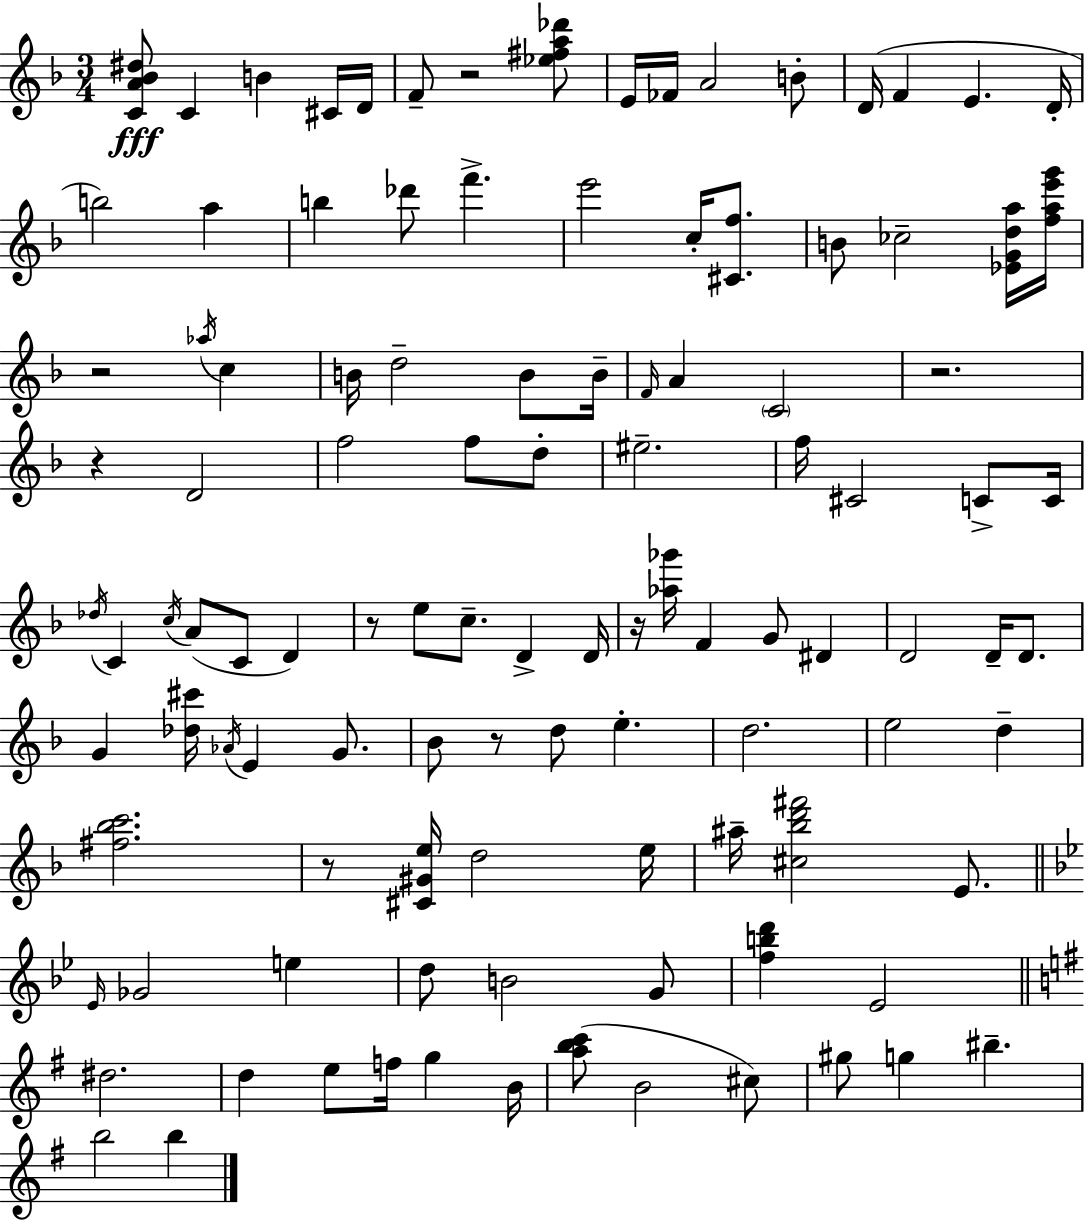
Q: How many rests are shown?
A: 8